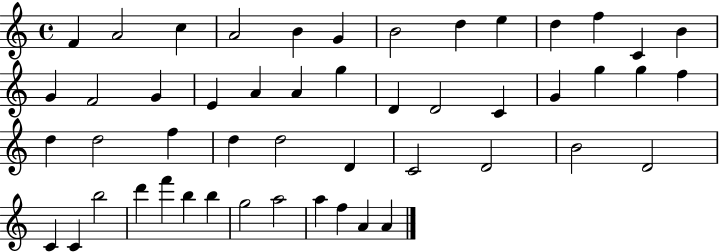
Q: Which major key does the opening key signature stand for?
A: C major